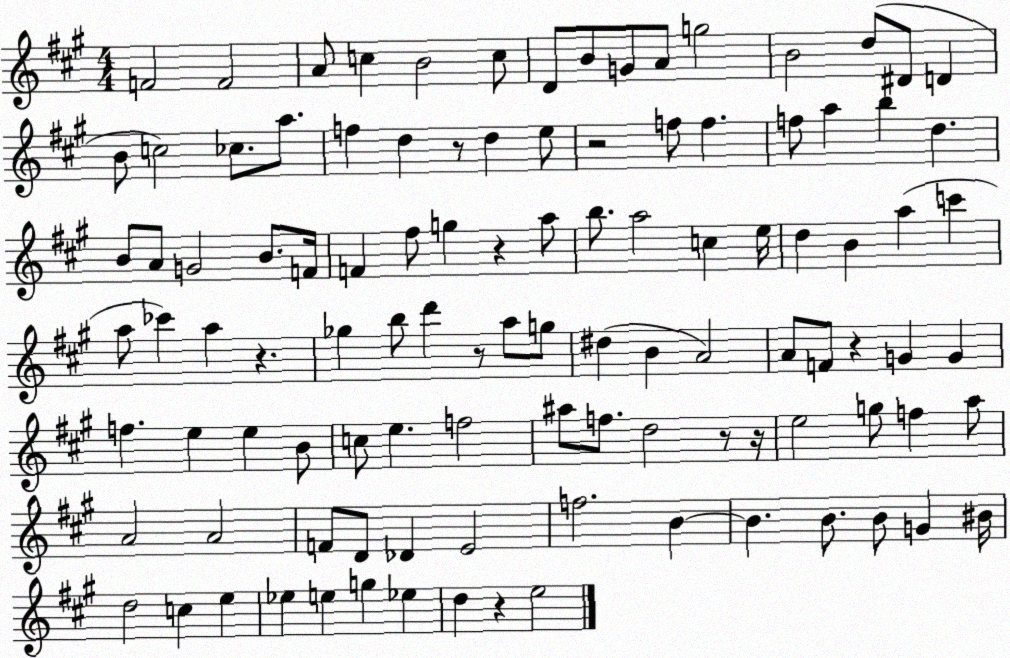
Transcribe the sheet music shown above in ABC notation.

X:1
T:
M:4/4
L:1/8
K:A
=F4 =F4 | A =c2 B4 =c | D B =G A =g4 | B4 (d ^D =D2 |
B =c4) _c3/2 a3/2 | =f2 d2 z d2 e | z4 =f =f3 | =f a2 b2 d3 |
B A =G4 B3/2 =F/2 | =F2 ^f =g2 z2 a | b3/2 a4 =c2 e/2 | d2 B2 (a2 =c'2 |
a _c'2) a2 z3 | _g2 b d'2 z a =g | (^d2 B2 A4) | A =F z2 =G2 =G2 |
=f3 e2 e2 B | =c e3 =f4 | ^a =f3/2 d4 z z/2 | e4 =g =f2 a |
A4 A4 | =F D _D2 E4 | =f6 B2- | B3 B3/2 B =G2 ^B/2 |
d4 =c2 e2 | _e2 =e2 =g2 _e2 | d2 z2 e4 |]